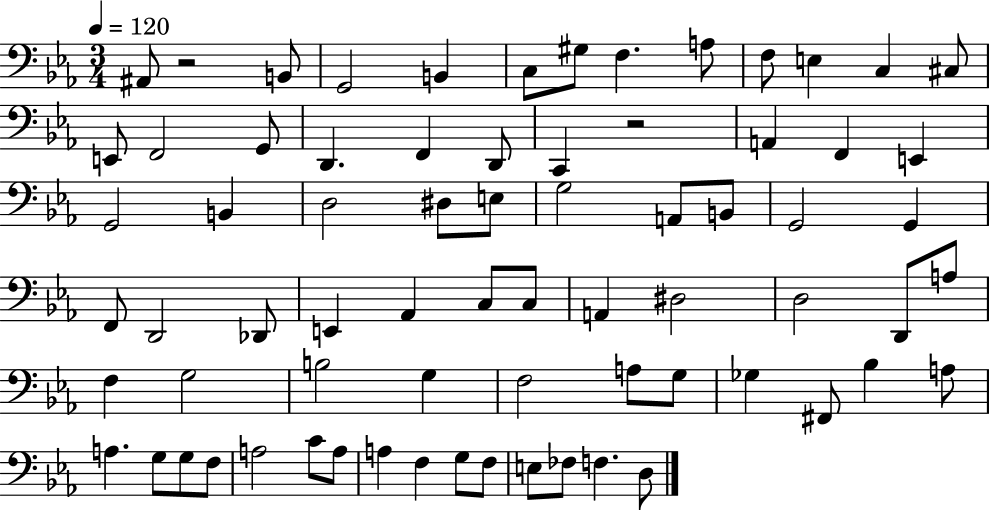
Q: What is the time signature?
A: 3/4